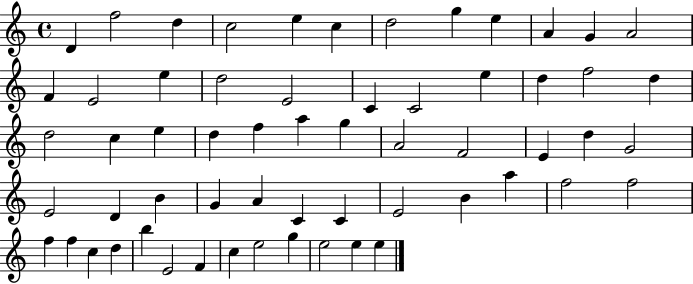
{
  \clef treble
  \time 4/4
  \defaultTimeSignature
  \key c \major
  d'4 f''2 d''4 | c''2 e''4 c''4 | d''2 g''4 e''4 | a'4 g'4 a'2 | \break f'4 e'2 e''4 | d''2 e'2 | c'4 c'2 e''4 | d''4 f''2 d''4 | \break d''2 c''4 e''4 | d''4 f''4 a''4 g''4 | a'2 f'2 | e'4 d''4 g'2 | \break e'2 d'4 b'4 | g'4 a'4 c'4 c'4 | e'2 b'4 a''4 | f''2 f''2 | \break f''4 f''4 c''4 d''4 | b''4 e'2 f'4 | c''4 e''2 g''4 | e''2 e''4 e''4 | \break \bar "|."
}